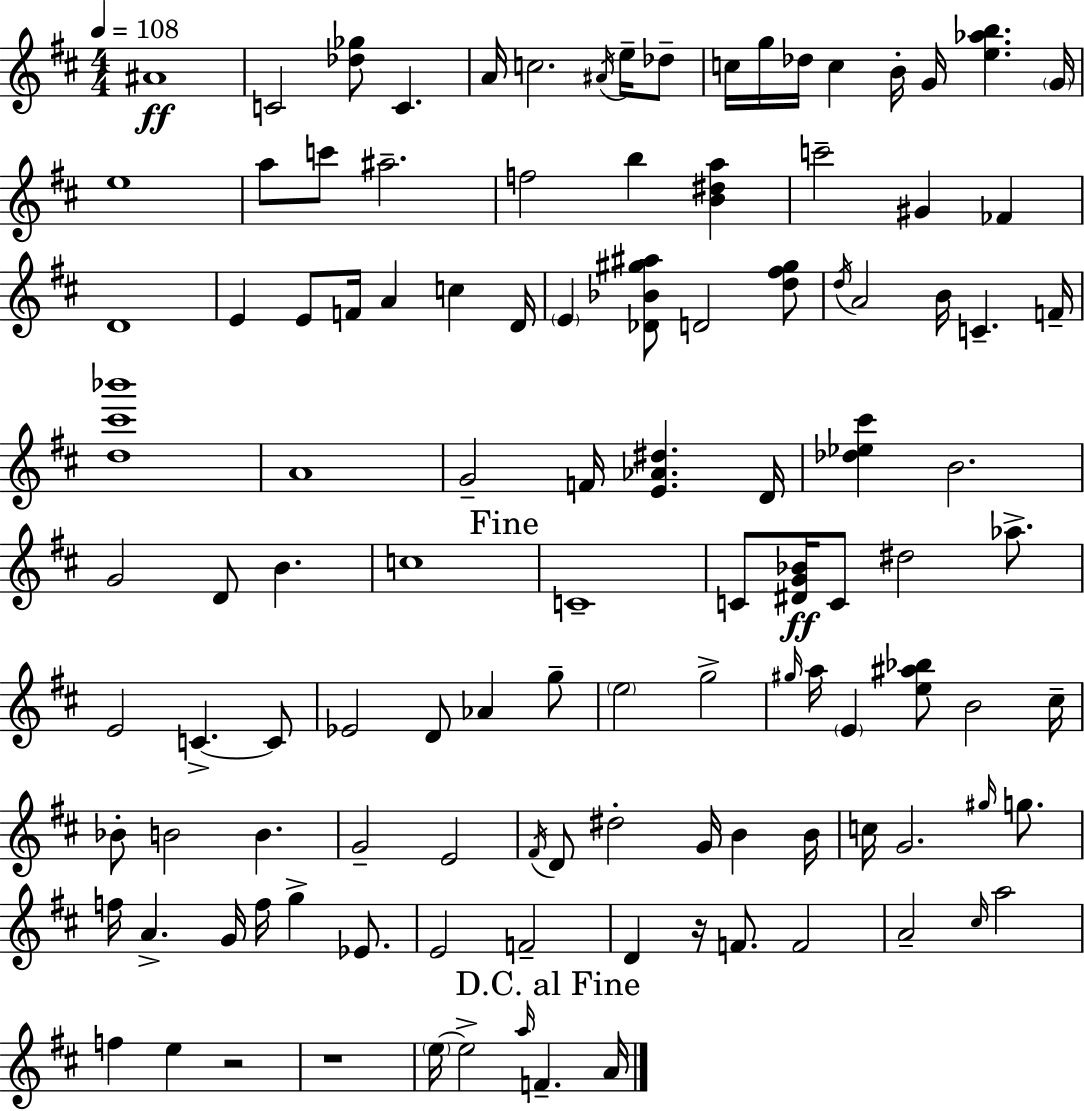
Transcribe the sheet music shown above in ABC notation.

X:1
T:
M:4/4
L:1/8
Q:1/4=108
K:D
!ff!^A8 | =C4 [_d_g] =C3 | A/2 =c6 {/^A/2} !tenuto!e/2 !tenuto!_d | =c/2 g/2 _d/2 =c2 .B/2 G/2 [e_ab]3 G/2 |
e8 | a =c' !tenuto!^a6 | =f4 b2 [B^da]2 | !tenuto!=c'4 ^G2 _F2 |
D8 | E2 E =F/2 A2 =c2 D/2 | E2 [_D_B^g^a] =D4 [=df^g] | {/d/2} A4 B/2 !tenuto!=C3 !tenuto!=F/2 |
[dc'_b']8 | A8 | !tenuto!G4 =F/2 [E_A^d]3 =D/2 | [_d_ec']2 B6 |
G4 D B3 | =c8 "^Fine"| !tenuto!=C8 | =C !ff![^DG_B]/2 =C ^d4 !accent!_a3/2 |
E4 !accent!=C3- =C | _E4 D _A2 !tenuto!g | e4 !accent!g4 | {^g/2} a/2 E2 [e^a_b] =B4 !tenuto!c/2 |
._B =B4 =B3 | !tenuto!G4 E4 | {/F/2} D .^d4 G/2 B2 B/2 | =c/2 G6 {^g/2} =g3/2 |
=f/2 !accent!A3 G/2 =f/2 !accent!g2 _E3/2 | E4 !tenuto!=F4 | D2 z/2 =F3/2 =F4 | !tenuto!A4 {c/2} a4 |
=f2 e2 z4 | z8 | e/2- !accent!e4 {a/2} !tenuto!=F3 A/2 "^D.C. al Fine"|]